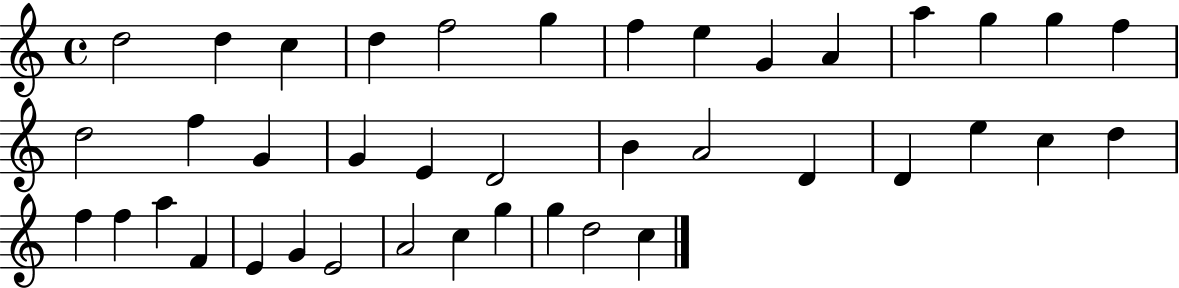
{
  \clef treble
  \time 4/4
  \defaultTimeSignature
  \key c \major
  d''2 d''4 c''4 | d''4 f''2 g''4 | f''4 e''4 g'4 a'4 | a''4 g''4 g''4 f''4 | \break d''2 f''4 g'4 | g'4 e'4 d'2 | b'4 a'2 d'4 | d'4 e''4 c''4 d''4 | \break f''4 f''4 a''4 f'4 | e'4 g'4 e'2 | a'2 c''4 g''4 | g''4 d''2 c''4 | \break \bar "|."
}